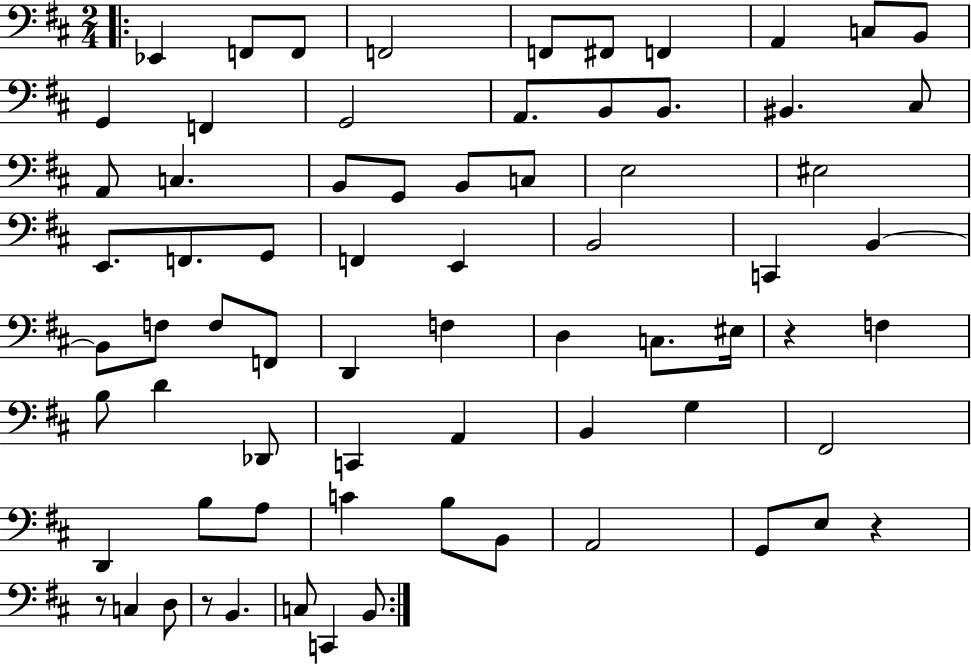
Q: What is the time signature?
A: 2/4